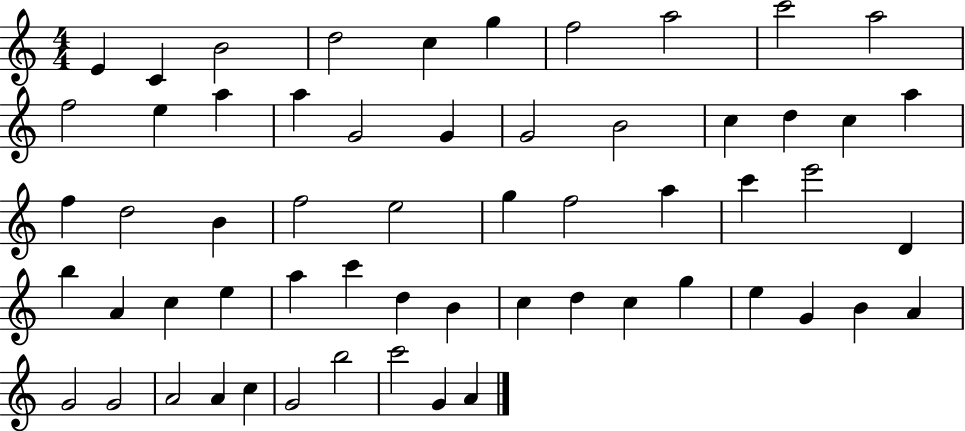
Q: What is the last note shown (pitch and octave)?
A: A4